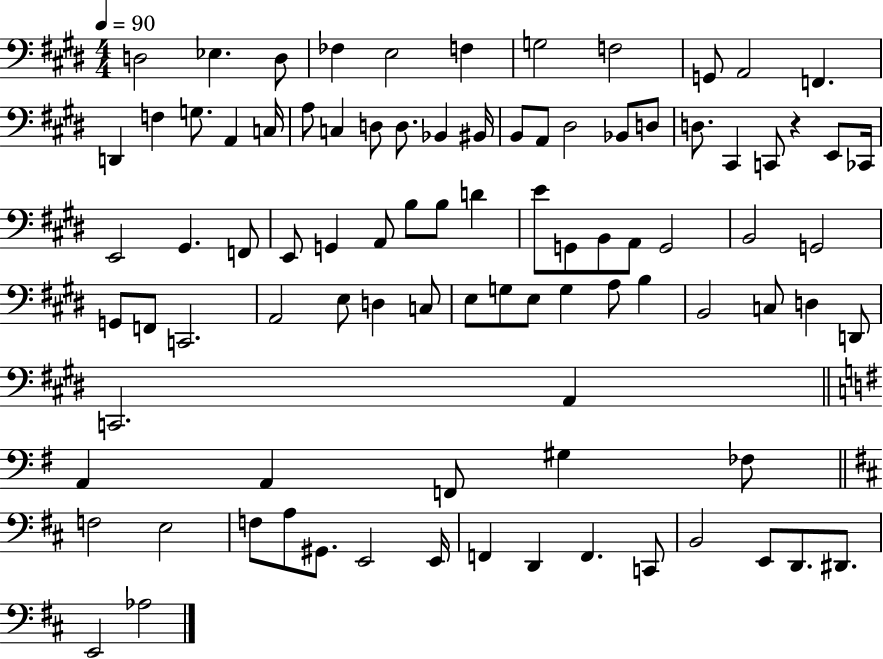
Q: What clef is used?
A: bass